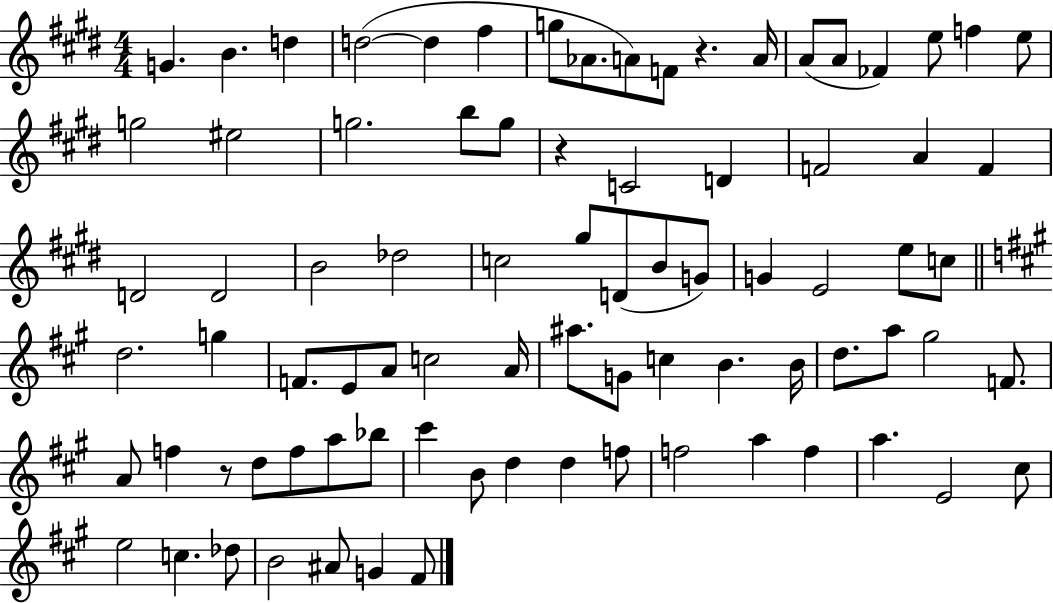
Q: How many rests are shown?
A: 3